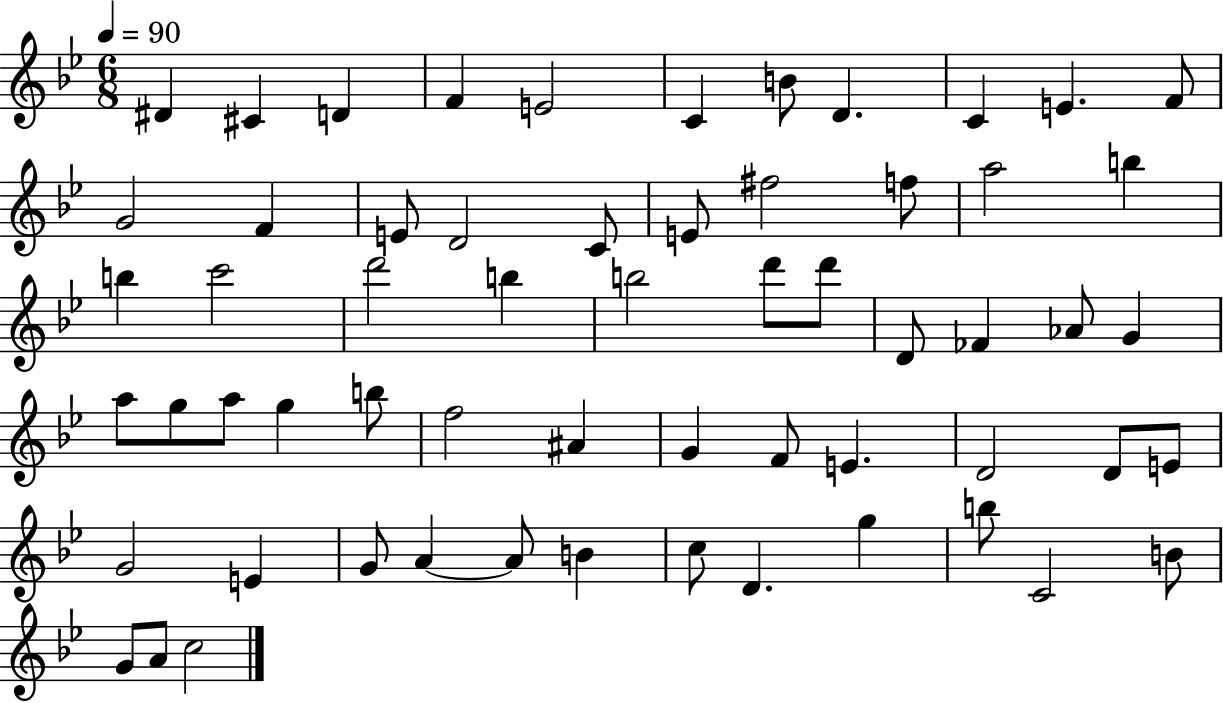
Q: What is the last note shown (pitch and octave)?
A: C5